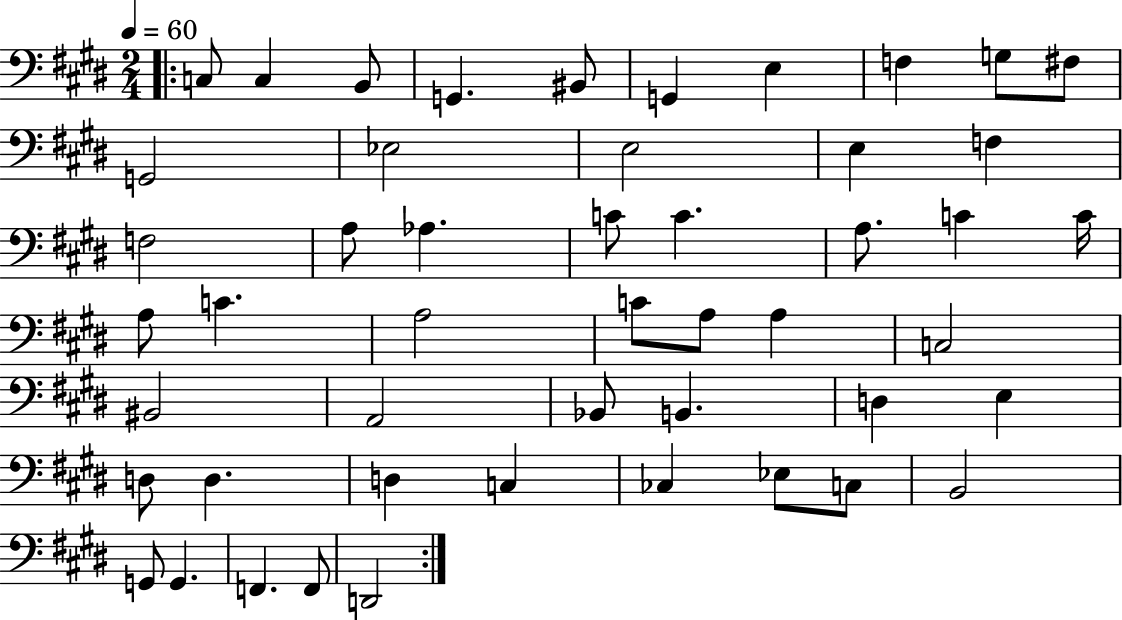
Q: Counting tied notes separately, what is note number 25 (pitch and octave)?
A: C4